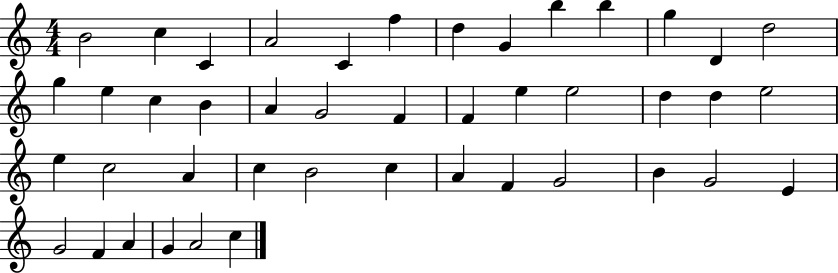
X:1
T:
M:4/4
L:1/8
K:C
B4 c2 C2 | A4 C2 f2 | d2 G2 b2 b2 | g2 D2 d4 |
g2 e2 c2 B2 | A2 G4 F2 | F2 e2 e4 | d2 d2 e4 |
e2 c4 A2 | c2 B4 c2 | A2 F2 G4 | B2 G4 E2 |
G4 F2 A2 | G2 A4 c2 |]